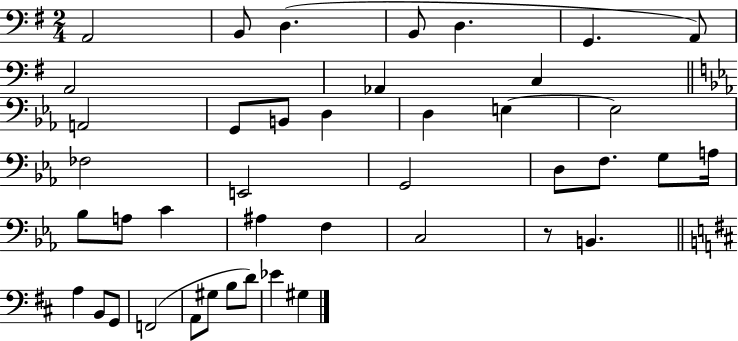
A2/h B2/e D3/q. B2/e D3/q. G2/q. A2/e A2/h Ab2/q C3/q A2/h G2/e B2/e D3/q D3/q E3/q E3/h Fb3/h E2/h G2/h D3/e F3/e. G3/e A3/s Bb3/e A3/e C4/q A#3/q F3/q C3/h R/e B2/q. A3/q B2/e G2/e F2/h A2/e G#3/e B3/e D4/e Eb4/q G#3/q